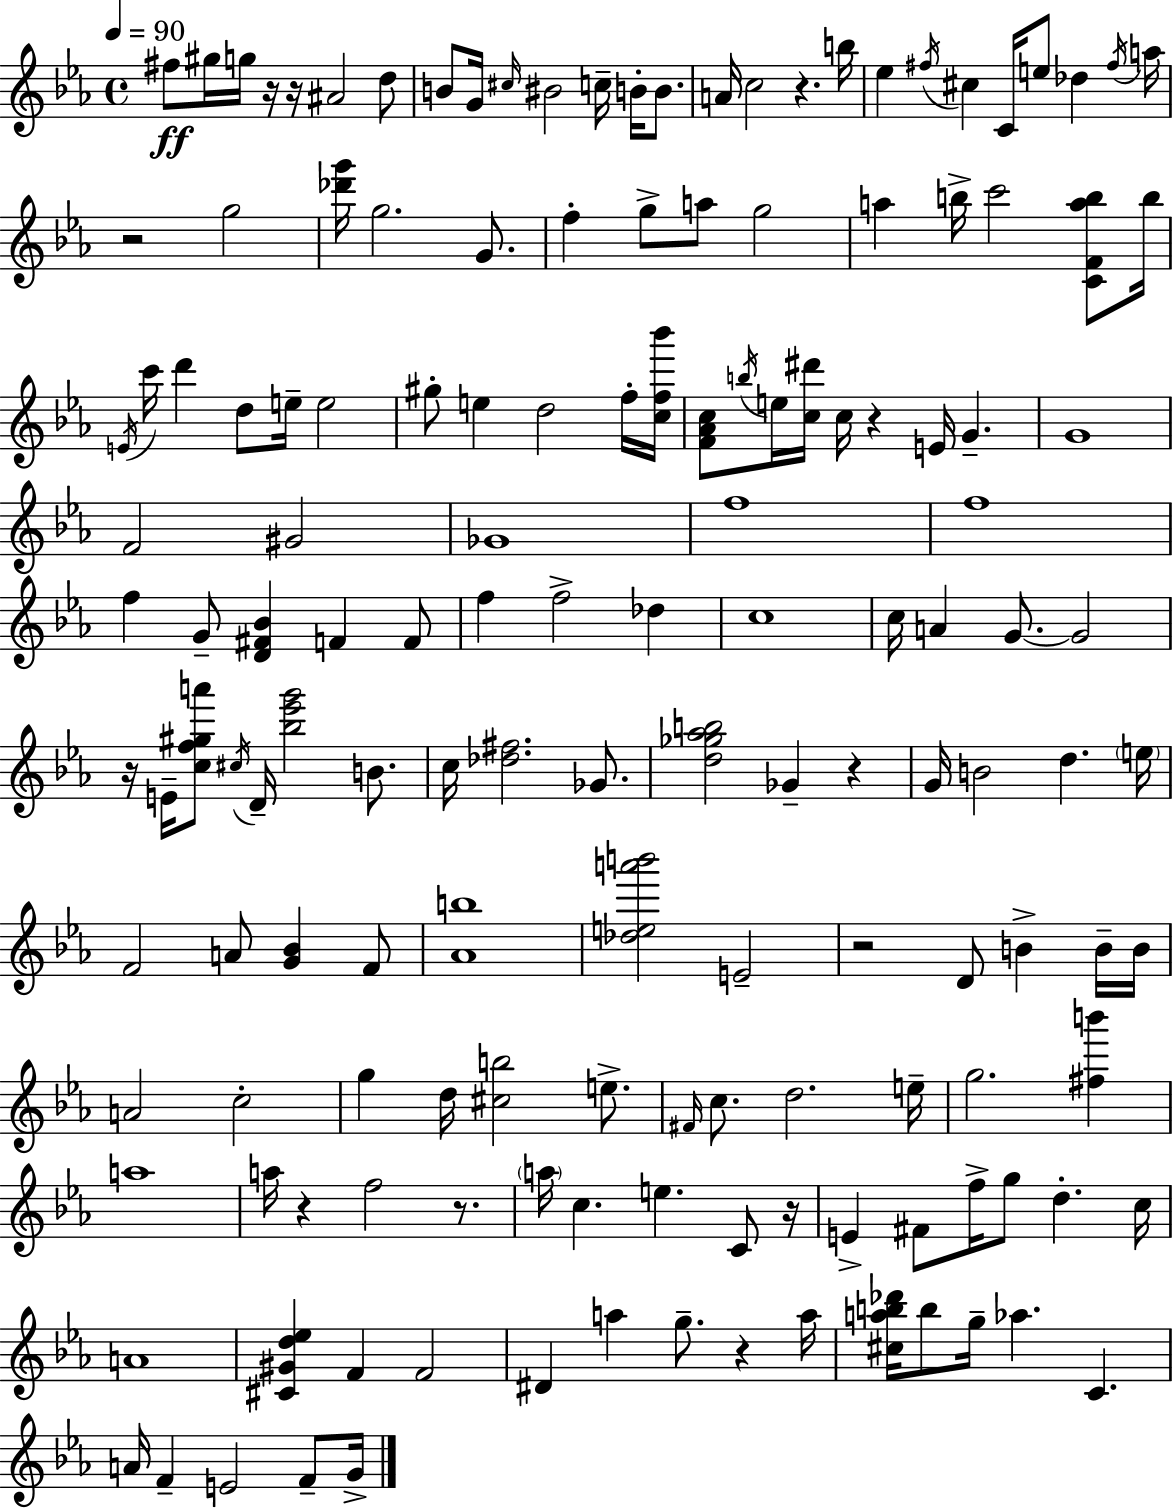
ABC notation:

X:1
T:
M:C
L:1/8
Q:1/4=90
K:Cm
!ff!^f ^g/2 =g/2 z/2 z/2 ^A4 d | =B G/2 {^c/2} ^B4 !tenuto!=c/2 .=B/2 =B3/2 | =A/2 c4 z3 =b/2 | e2 {/^f/2} ^c2 =C/2 =e _d2 {/^f/2} =a/2 |
z4 g4 | [_d'g']/2 g6 G3/2 | .f2 !accent!g =a g4 | =a2 !accent!=b/2 c'4 [CF=a=b] =b/2 |
{/=E/2} c'/2 d'2 d !tenuto!=e/2 =e4 | .^g =e2 d4 .f/2 [cfb']/2 | [FAc] {/=b/2} =e/2 [c^d']/2 c/2 z2 =E/2 !tenuto!G3 | G8 |
F4 ^G4 | _G8 | f8 | f8 |
f2 !tenuto!G [D^FB]2 =F2 =F | f2 !accent!f4 _d2 | c8 | c/2 =A2 G3/2- G4 |
z/2 !tenuto!=E/2 [cf^g=a'] {/^c/2} !tenuto!D/2 [b_e'=g']4 =B3/2 | c/2 [_d^f]6 _G3/2 | [d_ga=b]4 !tenuto!_G2 z2 | G/2 =B4 d3 =e/2 |
F4 =A [GB]2 F | [A=b]8 | [_d=e=a'=b']4 !tenuto!=E4 | z4 D !accent!=B2 !tenuto!=B/2 =B/2 |
=A4 .c4 | g2 d/2 [^c=b]4 !accent!=e3/2 | {^F/2} c3/2 d6 !tenuto!=e/2 | g6 [^f=b']2 |
=a8 | =a/2 z2 f4 z3/2 | =a/2 c3 =e3 C z/2 | !accent!=E2 ^F !accent!=f/2 g .d3 c/2 |
=A8 | [^C^Gde]2 F2 F4 | ^D2 =a2 !tenuto!g3/2 z2 =a/2 | [^c=a=b_d']/2 =b !tenuto!g/2 _a3 =C3 |
=A/2 !tenuto!F2 =E4 !tenuto!F !accent!G/2 |]